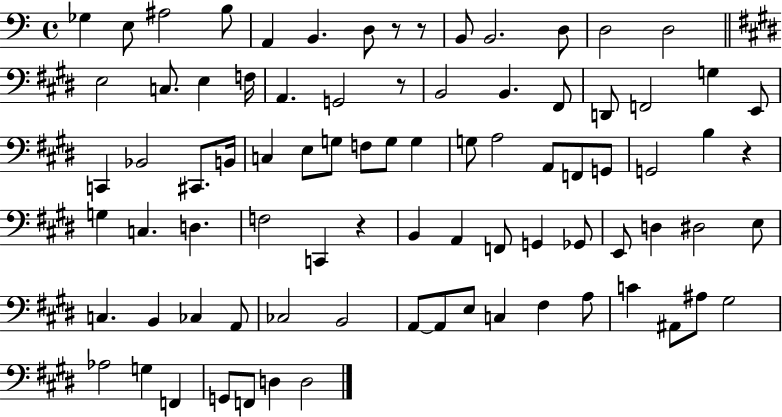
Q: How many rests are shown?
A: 5